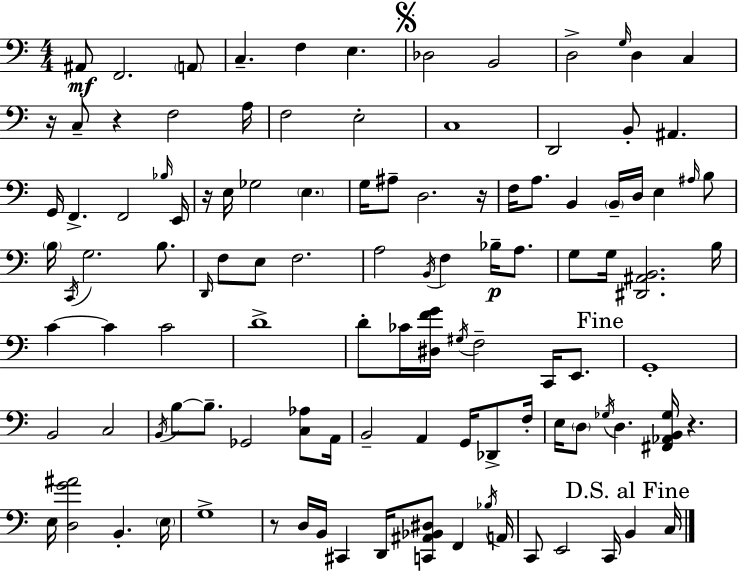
X:1
T:
M:4/4
L:1/8
K:C clef=bass
!mf!^A,, F,,6 =A,, | !tenuto!C,3 F,2 E,3 !segno!| _D,4 B,,4 | !accent!D,4 {G,/2} D,2 C,2 |
z/2 !tenuto!C, z2 F,4 A,/2 | F,4 .E,4 | C,8 | D,,4 .B,, ^A,,3 |
G,,/2 !accent!F,,3 F,,4 {_B,/2} E,,/2 | z/2 E,/2 _G,4 E,3 | G,/2 !tenuto!^A, D,6 z/2 | F,/2 A,3/2 B,,2 !tenuto!B,,/2 D,/2 E,2 {^A,/2} B, |
B,/2 {/C,,/2} G,6 B,3/2 | {D,,/2} F, E, F,6 | A,4 {/B,,/2} F,2 !p!!tenuto!_B,/2 A,3/2 | G, G,/2 [^D,,^A,,B,,]6 B,/2 |
C2- C2 C4 | !accent!D8 | .D _C/2 [^D,FG]/2 {/^G,/2} !tenuto!F,4 =C,,/2 E,,3/2 "^Fine"| .G,,8 |
B,,4 C,4 | {/B,,/2} B,- !tenuto!B,3/2 _G,,4 [C,_A,] =A,,/2 | !tenuto!B,,4 A,,2 G,,/2 !accent!_D,, .F,/2 | E,/2 D, {/_G,/2} D,3 [^F,,_A,,B,,_G,]/2 z3 |
E,/2 [D,G^A]4 .B,,3 E,/2 | !accent!G,8 | z D,/2 B,,/2 ^C,,2 D,,/2 [=C,,^A,,_B,,^D,] F,,2 {/_B,/2} =A,,/2 | C,, E,,4 C,,/2 B,,2 C,/2 "^D.S. al Fine"|]